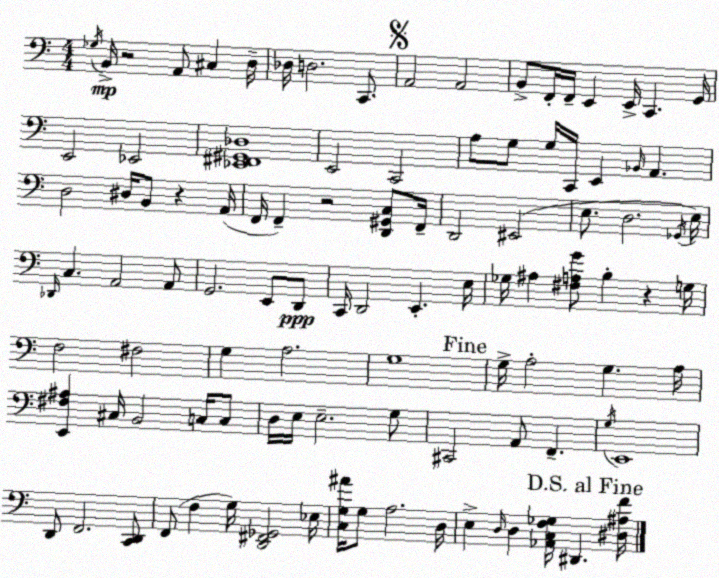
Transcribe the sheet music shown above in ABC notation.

X:1
T:
M:4/4
L:1/8
K:C clef=bass
{/_G,/2} !mp!!accent!B,,/2 z4 A,, ^C,2 !tenuto!D,/2 | _D,/2 =D,6 C,,3/2 !segno!| A,,4 A,,4 | !accent!B,, .F,,/2 !tenuto!F,,/2 E,,2 !accent!E,,/2 C,,3 G,,/2 |
E,,4 _E,,4 | [_E,,^F,,^G,,_D,]8 | E,,4 C,,4 | A, G, G,/2 C,,/2 E,,2 {_B,,/2} A,,3 |
D,4 ^D,/2 B,, z2 (A,,/2 | F,,/2 !tenuto!F,,2) z4 [D,,^G,,C,] !tenuto!F,,/2 | D,,4 (^E,,4 | E,3/2 D,6 {/_G,,/2} E,/2) |
{_D,,/2} C,3 A,,4 A,, | G,,6 E,, !ppp!D,, | C,,/2 D,,4 .E,,3 E,/2 | _G,/2 ^A,2 [^F,=A,=G] .B,2 z2 =G,/2 |
F,4 ^F,4 | G,2 A,6 | G,8 "^Fine"| !accent!G,/2 .A,4 G,3 A,/2 |
[E,,^F,^A,]2 ^C,/2 B,,4 =C,/2 =C, | D,/2 E,/2 !tenuto!E,6 G, | ^C,,4 A,, !tenuto!F,,3 | {/G,/2} E,,8 |
D,, F,,6 [C,,D,,] | (F,, F,2 G,/2) [D,,^F,,_G,,]4 _E,/2 | [C,G,^A]/2 G, =A,6 D,/2 | !accent!E,2 {D,/2} D,2 [_A,,C,F,_G,]/2 ^D,,3 [^D,^A,F]/2 "^D.S. al Fine"|]